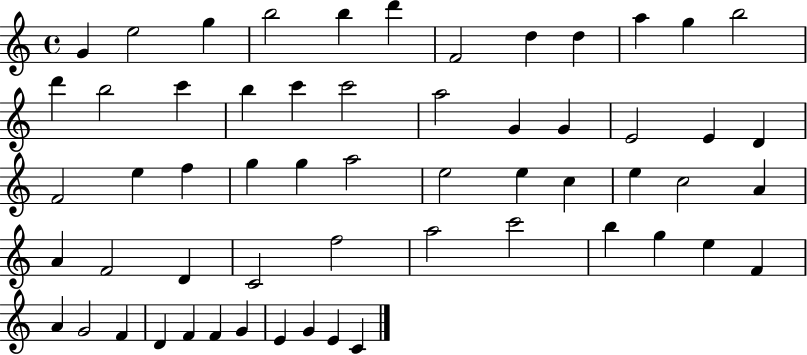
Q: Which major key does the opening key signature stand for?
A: C major